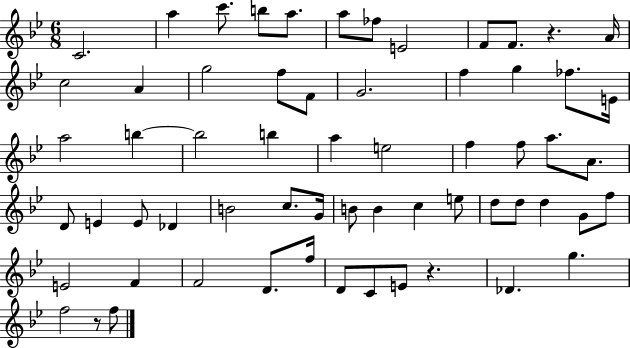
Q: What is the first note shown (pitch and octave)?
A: C4